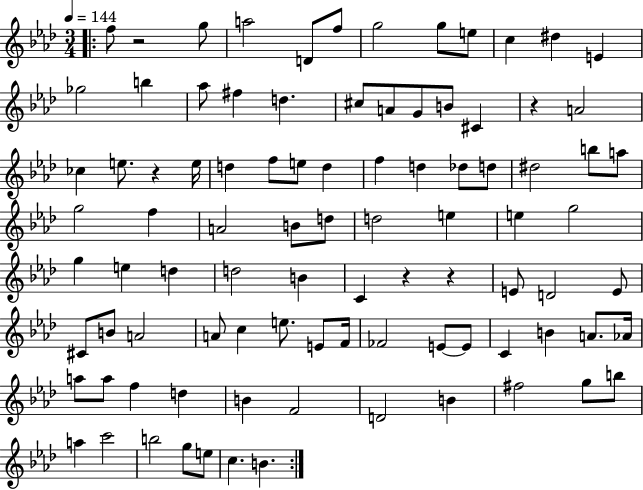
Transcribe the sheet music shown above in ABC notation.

X:1
T:
M:3/4
L:1/8
Q:1/4=144
K:Ab
|: f z4 g | =a4 =D f | g4 g =e | c2 ^d2 =E2 |
_g4 =b2 | a ^f2 =d3 | ^c =A G =B ^C2 | z2 =A4 |
_c2 =e3/2 z2 =e/2 | =d2 f =e =d2 | f2 =d2 _d =d | ^d4 =b =a |
g4 f2 | =A4 =B =d | =d4 =e2 | =e2 g4 |
g2 =e2 =d2 | =d4 =B2 | C2 z2 z2 | =E =D4 =E |
^C =B =A4 | =A c2 =e3/2 =E F/2 | _F4 =E- =E | C2 =B2 =A3/2 _A/2 |
=a =a f2 =d2 | =B2 F4 | =D4 =B2 | ^f4 g =b |
=a2 c'4 | =b4 g =e | c3 =B3 :|